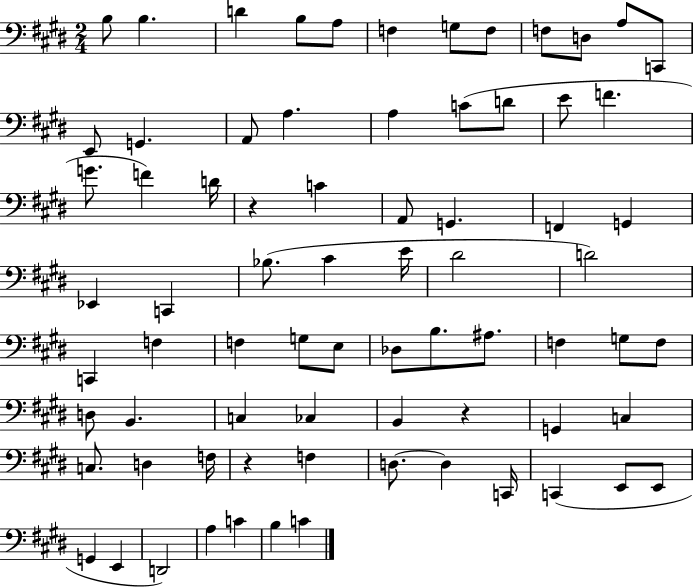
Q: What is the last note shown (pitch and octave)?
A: C4